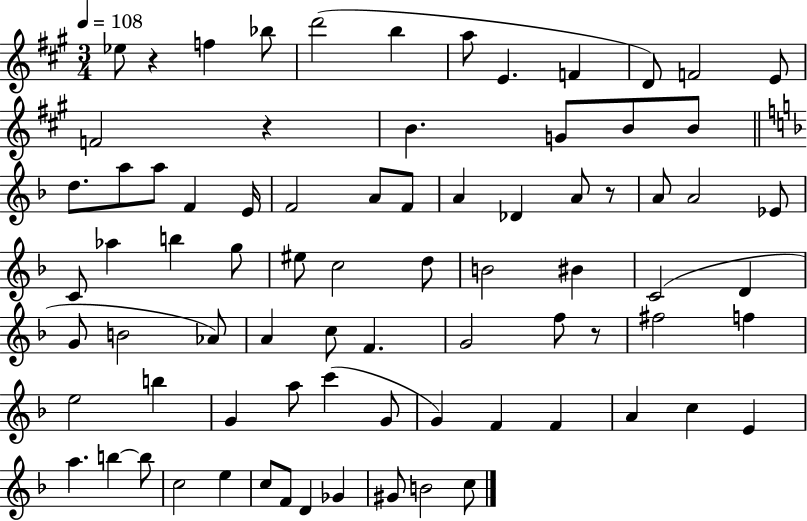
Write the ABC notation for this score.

X:1
T:
M:3/4
L:1/8
Q:1/4=108
K:A
_e z2 =f2 _b | (d'4 b2 | a E3 =F2 | D) =F4 E |
=F4 z2 | B3 =G B B ||
K:F
d3/2 a a F2 E/2 | F4 A F | A2 _D2 A z | A A4 _E |
C _a2 =b2 g | ^e c4 d | =B4 ^B2 | (C4 D2 |
G =B4 _A) | A2 c F3 | G4 f z | ^f4 =f2 |
e4 =b2 | G2 a (c'2 G | G2) F2 F2 | A2 c2 E2 |
a3 =b2- =b | c4 e2 | c F D2 _G2 | ^G =B4 c |]